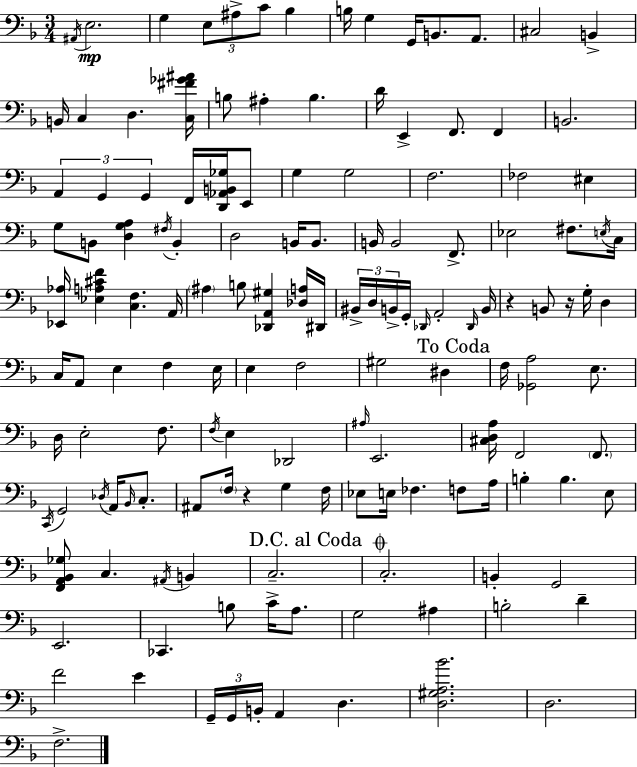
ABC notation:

X:1
T:
M:3/4
L:1/8
K:Dm clef=bass
{/^A,,/2} !mp!E,6 | G,2 (3E, !accent!^A, C B,2 | =B,/2 G,2 G,,/2 =B,,3/2 A,,3/2 | ^C,4 !accent!=B,,2 |
=B,,/2 C,2 D,3 [C,^F_G^A]/2 | =B, .^A,2 =B,3 | D/2 !accent!E,,2 F,,3/2 F,,2 | =B,,6 |
(3A,,2 G,,2 G,,2 F,,/2 [D,,_A,,=B,,_G,]/2 E,, | G,2 G,4 | F,6 | _F,4 ^E,2 |
G, =B,, [D,G,A,]2 {/^F,/2} .=B,,2 | D,4 =B,,/2 =B,,3/2 | =B,,/2 =B,,4 !accent!F,,3/2 | _E,4 ^F,3/2 {/=E,/2} C,/2 |
[_E,,_A,]/2 [_E,=A,^CF]2 [=C,F,]3 =A,,/2 | ^A,2 =B, [_D,,=A,,^G,]2 [_D,=A,]/2 ^D,,/2 | (3!accent!^B,,/2 D,/2 !accent!=B,,/2 .G,,/2 {_D,,/2} .A,,4 {_D,,/2} =B,,/2 | z2 =B,, z/2 .G,/2 D,2 |
C,/2 A,, E,2 F,2 E,/2 | E,2 F,4 | ^G,4 ^D,2 "^To Coda"| F,/2 [_G,,A,]4 E,3/2 |
D,/2 .E,4 F,3/2 | {/F,/2} E,2 _D,,4 | {^A,/2} E,,6 | [^C,D,A,]/2 F,,4 F,,3/2 |
{/C,,/2} G,,4 {/_D,/2} A,,/2 {B,,/2} .C,3/2 | ^A,, F,/2 z2 G,2 F,/2 | _E, =E,/2 _F,3 =F, A,/2 | .=B,2 =B,3 E, |
[F,,A,,B,,_G,] C,3 {/^A,,/2} =B,,2 | !tenuto!C,6 "^D.C. al Coda"| !coda!.C,6 | .=B,,2 G,,4 |
E,,6 | _C,,3 =B, !accent!=C/2 A,3/2 | G,4 ^A,2 | .=B,4 !tenuto!D2 |
F4 E2 | (3!tenuto!G,,/2 G,,/2 .=B,,/2 A,,2 D,3 | [D,^G,A,B]6 | D,6 |
!accent!F,6 |]